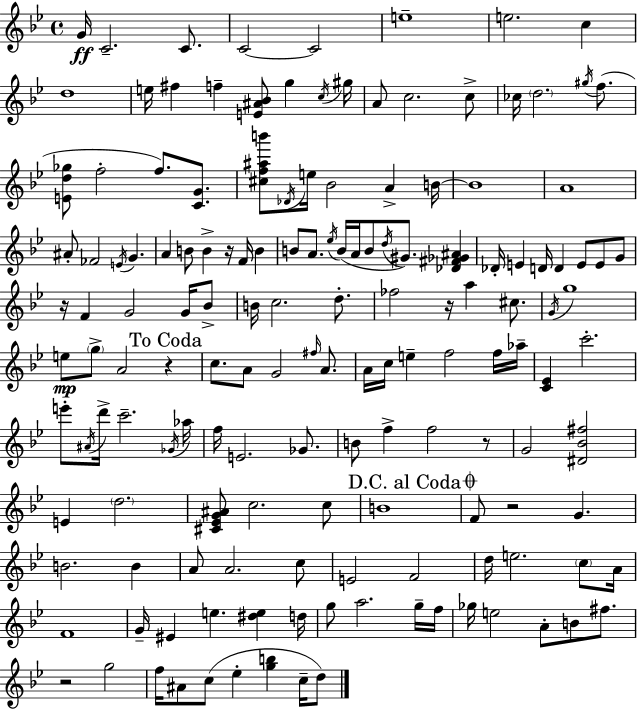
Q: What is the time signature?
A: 4/4